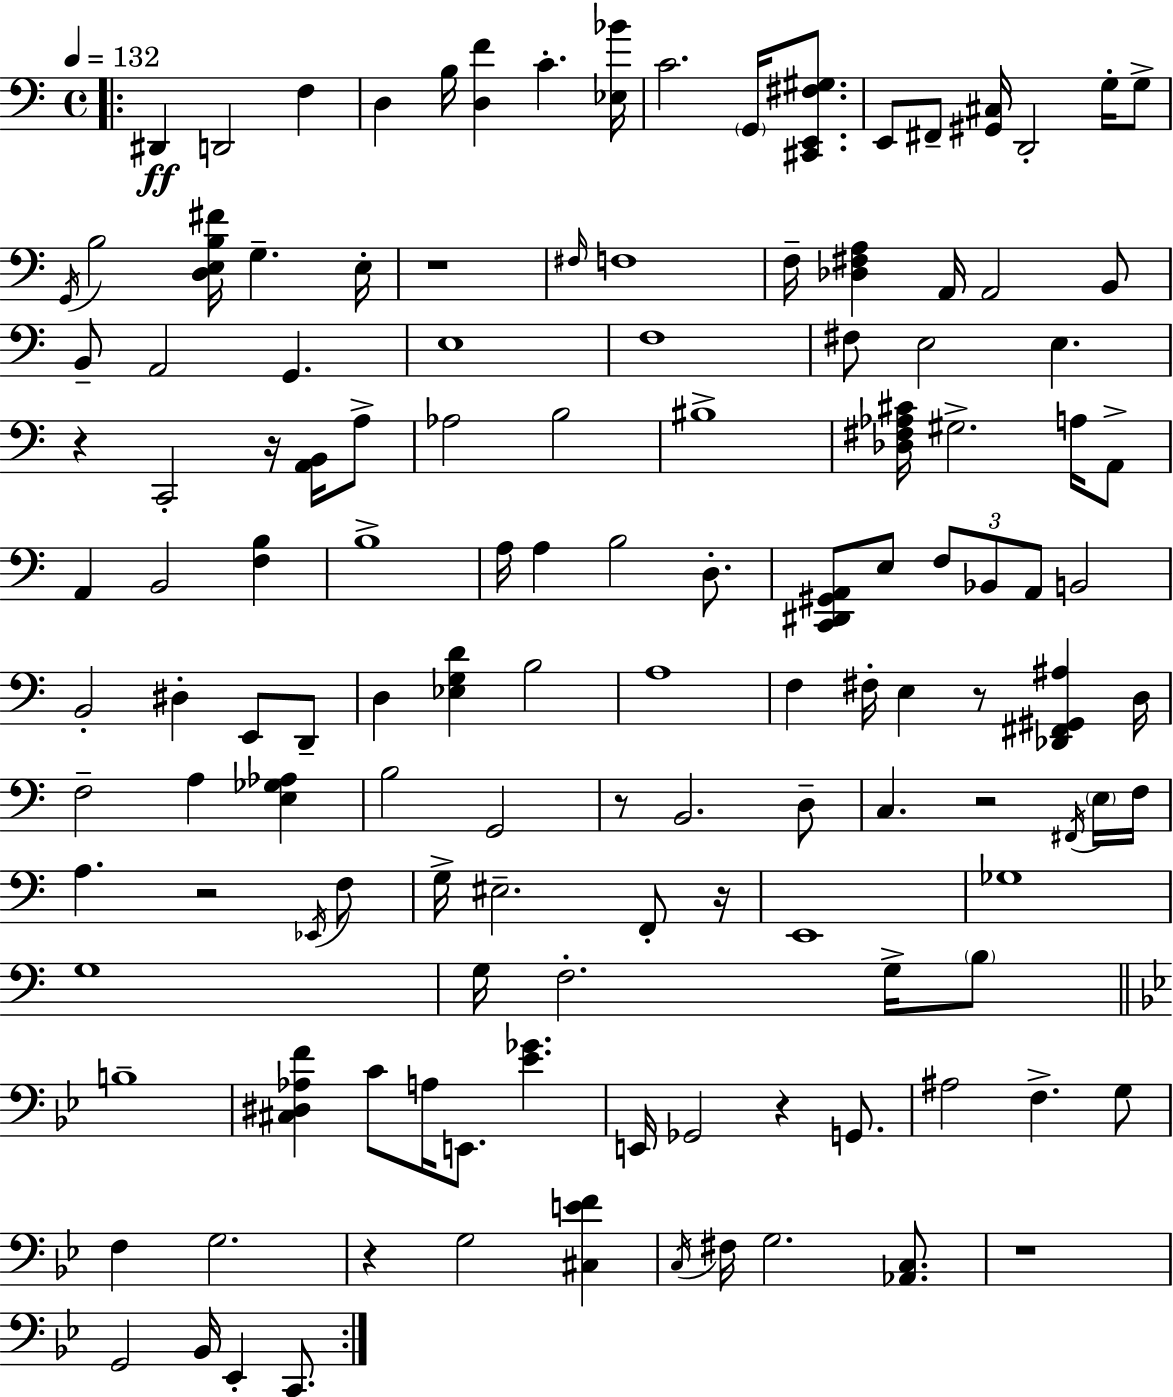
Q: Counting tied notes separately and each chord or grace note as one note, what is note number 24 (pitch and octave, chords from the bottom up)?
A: F3